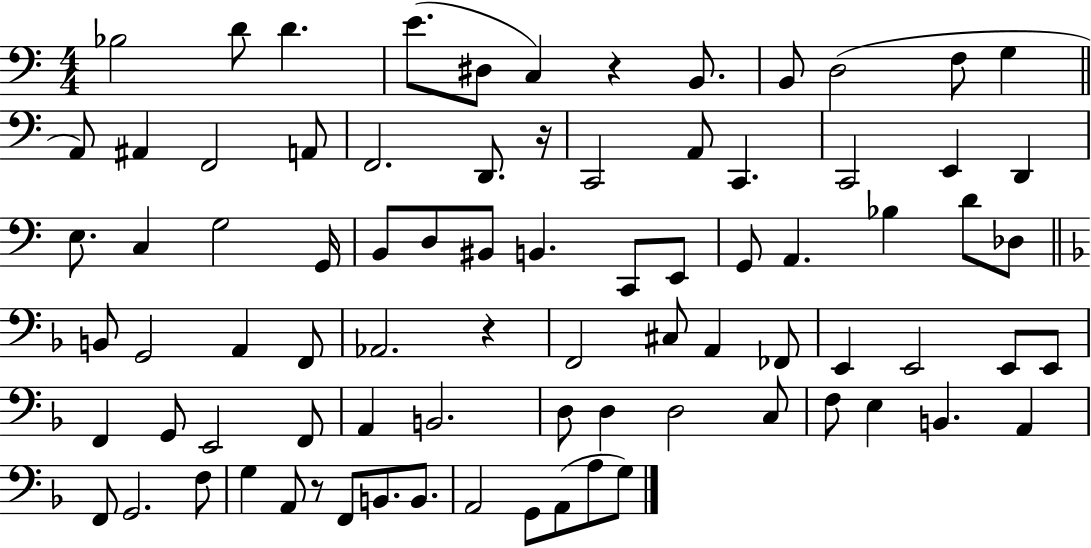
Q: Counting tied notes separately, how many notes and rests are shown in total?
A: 82